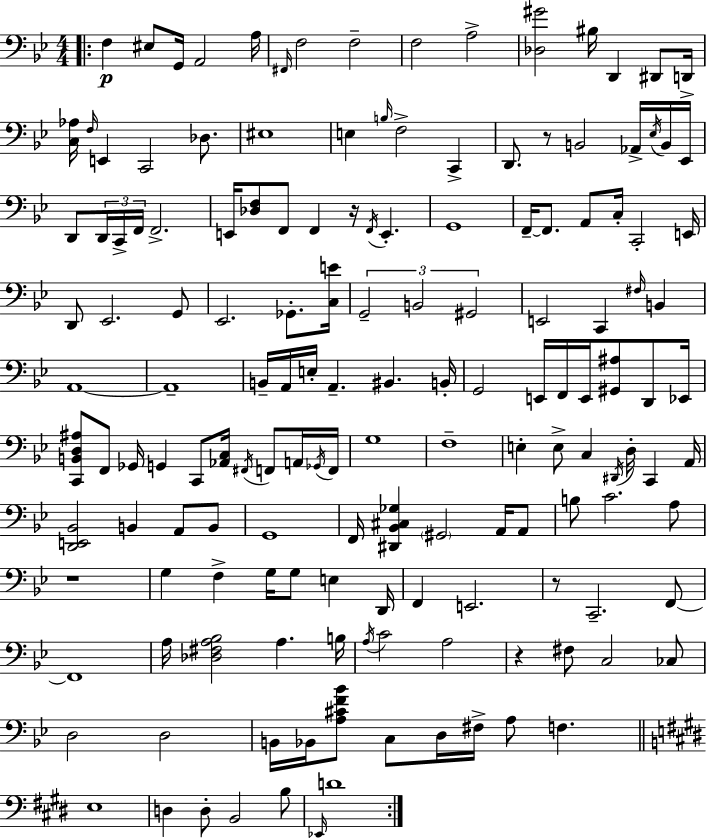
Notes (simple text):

F3/q E#3/e G2/s A2/h A3/s {F#2/s} F3/h F3/h F3/h A3/h [Db3,G#4]/h B#3/s D2/q D#2/e D2/s [C3,Ab3]/s {F3/s} E2/q C2/h Db3/e. E#3/w E3/q {B3/s} F3/h C2/q D2/e. R/e B2/h Ab2/s {Eb3/s} B2/s Eb2/s D2/e 3(D2/s C2/s F2/s) F2/h. E2/s [Db3,F3]/e F2/e F2/q R/s {F2/s} E2/q. G2/w F2/s F2/e. A2/e C3/s C2/h E2/s D2/e Eb2/h. G2/e Eb2/h. Gb2/e. [C3,E4]/s 3(G2/h B2/h G#2/h) E2/h C2/q {F#3/s} B2/q A2/w A2/w B2/s A2/s E3/s A2/q. B#2/q. B2/s G2/h E2/s F2/s E2/s [G#2,A#3]/e D2/e Eb2/s [C2,B2,D3,A#3]/e F2/e Gb2/s G2/q C2/e [Ab2,C3]/s {F#2/s} F2/e A2/s {Gb2/s} F2/s G3/w F3/w E3/q E3/e C3/q {D#2/s} D3/s C2/q A2/s [D2,E2,Bb2]/h B2/q A2/e B2/e G2/w F2/s [D#2,Bb2,C#3,Gb3]/q G#2/h A2/s A2/e B3/e C4/h. A3/e R/w G3/q F3/q G3/s G3/e E3/q D2/s F2/q E2/h. R/e C2/h. F2/e F2/w A3/s [Db3,F#3,A3,Bb3]/h A3/q. B3/s {A3/s} C4/h A3/h R/q F#3/e C3/h Cb3/e D3/h D3/h B2/s Bb2/s [A3,C#4,F4,Bb4]/e C3/e D3/s F#3/s A3/e F3/q. E3/w D3/q D3/e B2/h B3/e {Eb2/s} D4/w